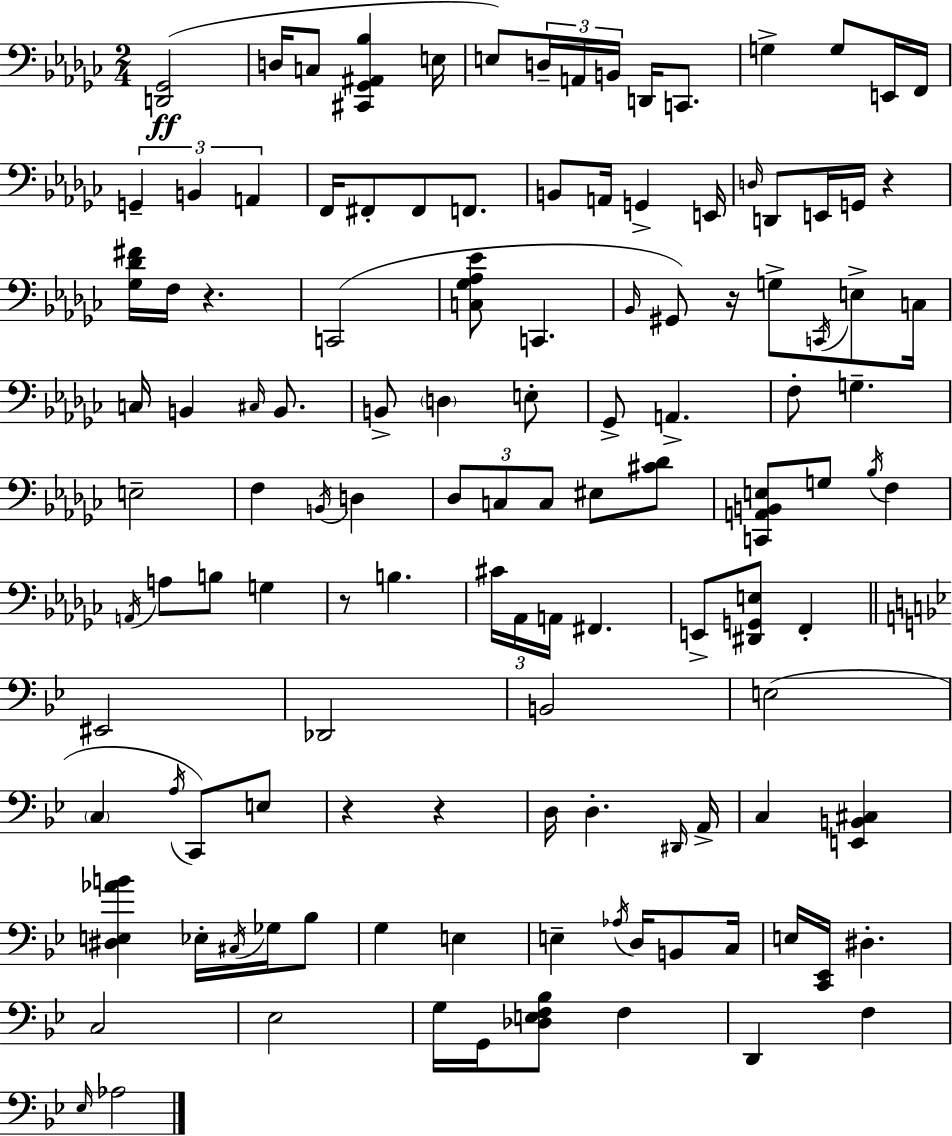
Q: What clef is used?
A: bass